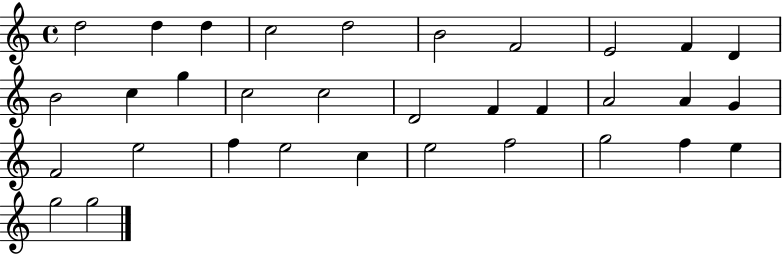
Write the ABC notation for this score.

X:1
T:
M:C
L:1/8
K:C
d4 d2 d2 | c4 d4 | B4 F4 | E4 F2 D2 |
B4 c2 g2 | c4 c4 | D4 F2 F2 | A4 A2 G2 |
F4 e4 | f2 e4 c2 | e4 f4 | g4 f2 e2 |
g4 g4 |]